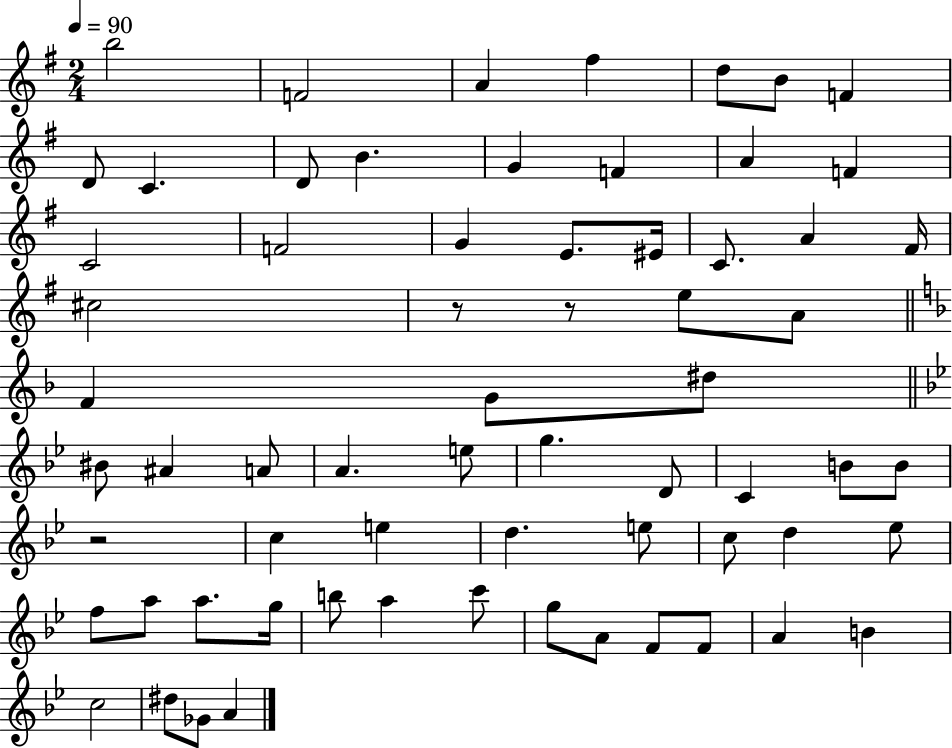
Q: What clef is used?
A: treble